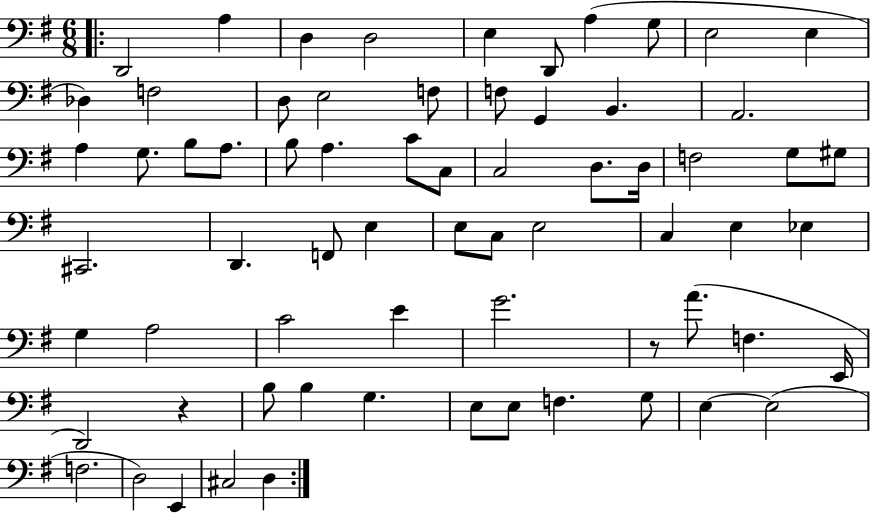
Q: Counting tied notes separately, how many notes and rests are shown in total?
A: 68